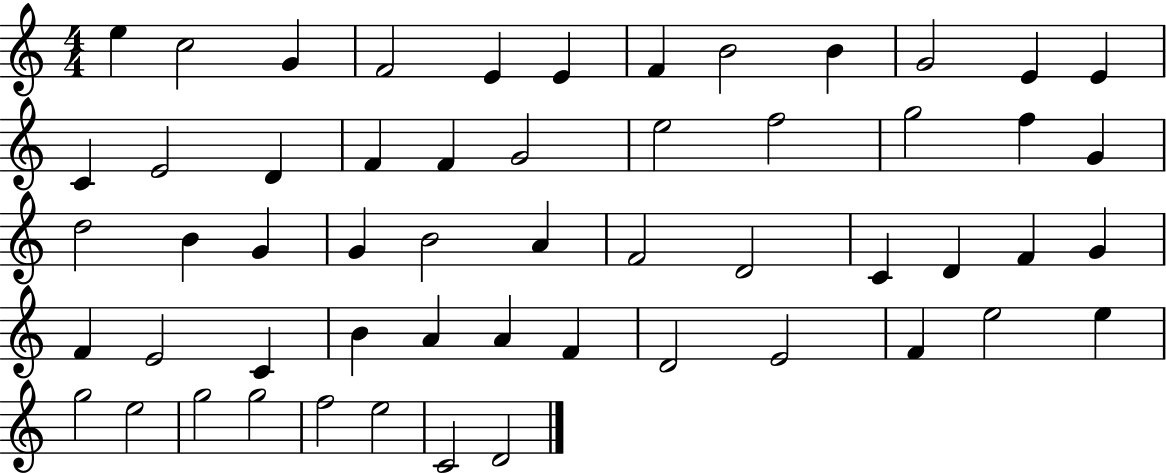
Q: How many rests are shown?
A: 0